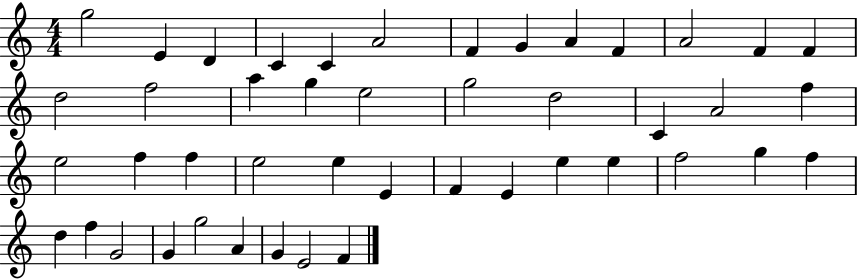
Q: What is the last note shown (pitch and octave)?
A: F4